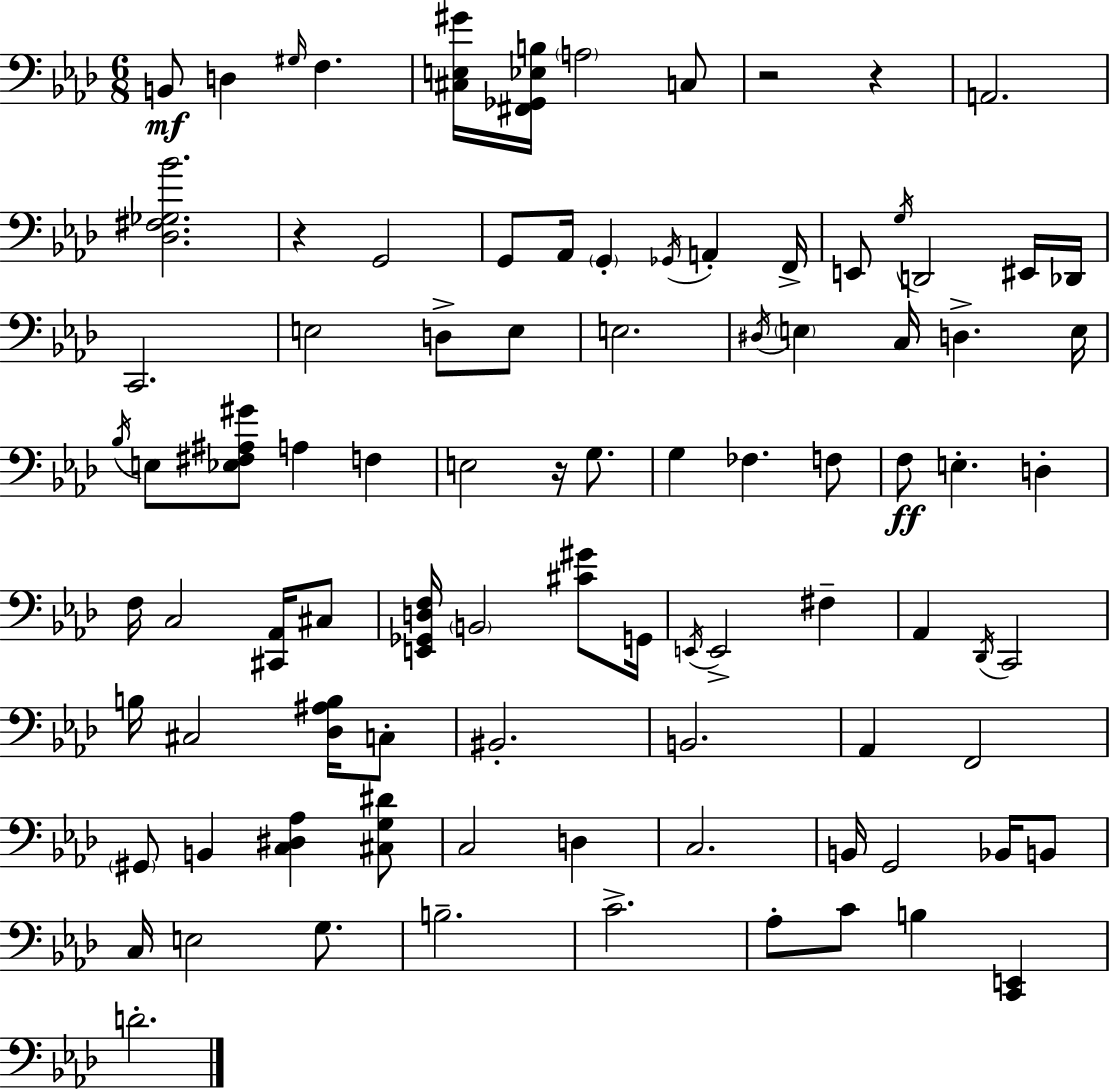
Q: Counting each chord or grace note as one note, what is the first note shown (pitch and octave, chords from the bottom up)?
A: B2